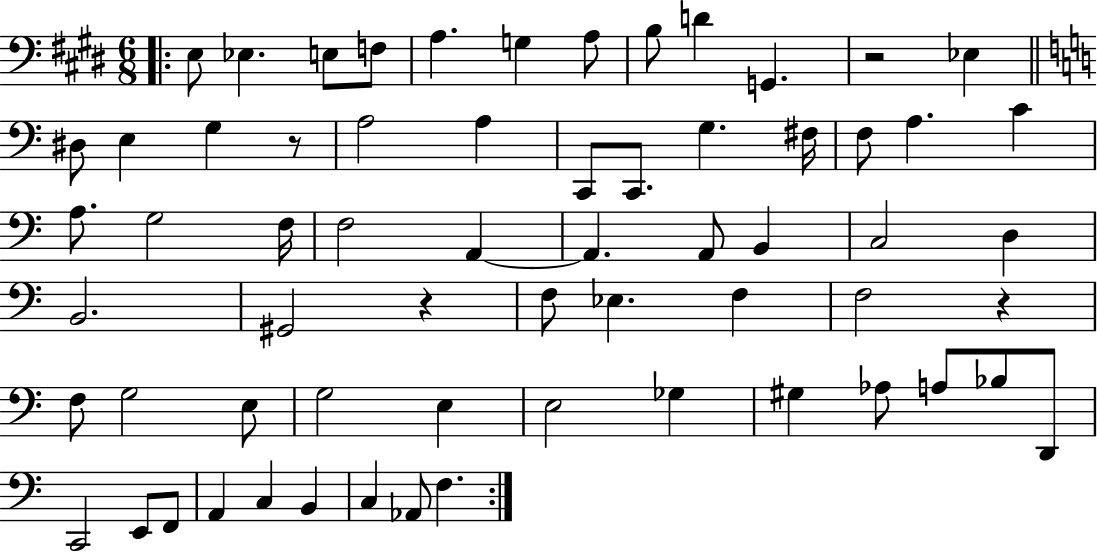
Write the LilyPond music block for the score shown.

{
  \clef bass
  \numericTimeSignature
  \time 6/8
  \key e \major
  \repeat volta 2 { \bar ".|:" e8 ees4. e8 f8 | a4. g4 a8 | b8 d'4 g,4. | r2 ees4 | \break \bar "||" \break \key c \major dis8 e4 g4 r8 | a2 a4 | c,8 c,8. g4. fis16 | f8 a4. c'4 | \break a8. g2 f16 | f2 a,4~ | a,4. a,8 b,4 | c2 d4 | \break b,2. | gis,2 r4 | f8 ees4. f4 | f2 r4 | \break f8 g2 e8 | g2 e4 | e2 ges4 | gis4 aes8 a8 bes8 d,8 | \break c,2 e,8 f,8 | a,4 c4 b,4 | c4 aes,8 f4. | }
}